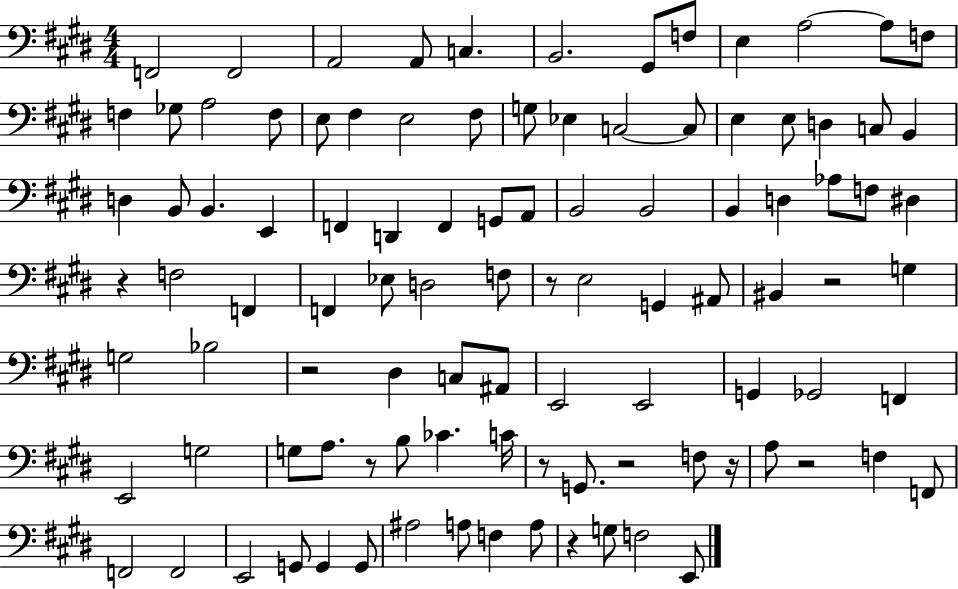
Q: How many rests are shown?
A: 10